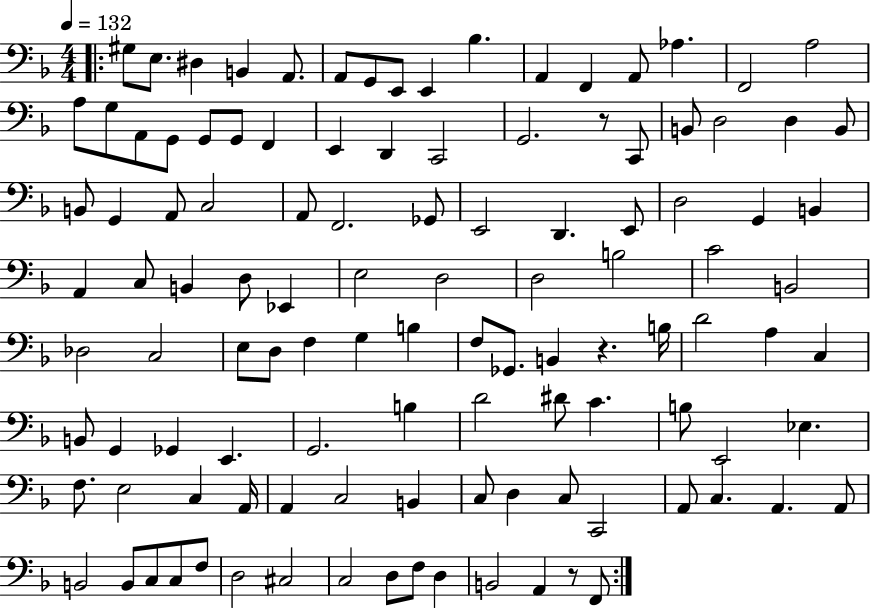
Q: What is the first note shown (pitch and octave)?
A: G#3